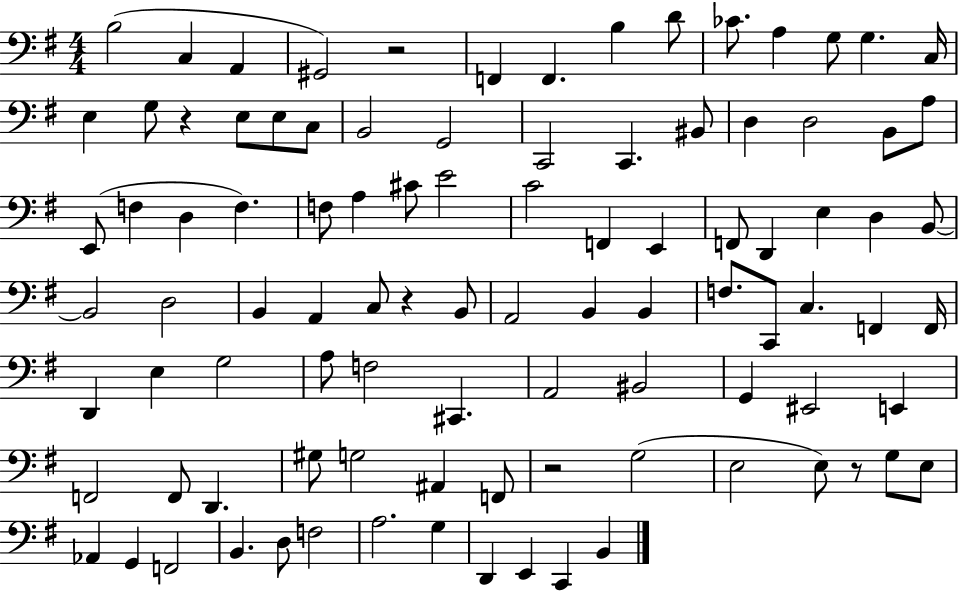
{
  \clef bass
  \numericTimeSignature
  \time 4/4
  \key g \major
  b2( c4 a,4 | gis,2) r2 | f,4 f,4. b4 d'8 | ces'8. a4 g8 g4. c16 | \break e4 g8 r4 e8 e8 c8 | b,2 g,2 | c,2 c,4. bis,8 | d4 d2 b,8 a8 | \break e,8( f4 d4 f4.) | f8 a4 cis'8 e'2 | c'2 f,4 e,4 | f,8 d,4 e4 d4 b,8~ | \break b,2 d2 | b,4 a,4 c8 r4 b,8 | a,2 b,4 b,4 | f8. c,8 c4. f,4 f,16 | \break d,4 e4 g2 | a8 f2 cis,4. | a,2 bis,2 | g,4 eis,2 e,4 | \break f,2 f,8 d,4. | gis8 g2 ais,4 f,8 | r2 g2( | e2 e8) r8 g8 e8 | \break aes,4 g,4 f,2 | b,4. d8 f2 | a2. g4 | d,4 e,4 c,4 b,4 | \break \bar "|."
}